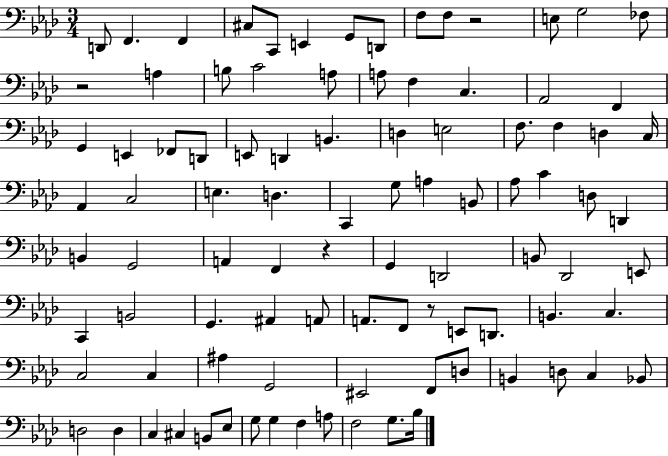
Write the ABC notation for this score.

X:1
T:
M:3/4
L:1/8
K:Ab clef=bass
=D,, F,,3 F,,2 | ^C, =C,, =E,,2 G,, =D,, | F, F, z4 | =E, G,4 _F, |
z4 =A,2 | =B, C4 =A, | =A, F,2 C,3 | A,,4 F,,2 |
G,,2 =E,,2 _F,, =D,, | =E,, =D,,2 =B,,3 | =D,2 =E,4 | F,3/2 F,2 =D,2 C,/2 |
A,,2 C,4 | =E,3 =D,3 | C,,2 G, =A,2 =B,, | A, C2 =D, =D,,2 |
=B,,2 G,,4 | =A,,2 F,,2 z2 | G,,2 =D,,4 | =B,, D,,4 =E,, |
C,,2 =B,,4 | G,,3 ^A,,2 =A,, | =A,,3/2 F,, z =E,, =D,,3/2 | =B,,3 C,3 |
C,4 C,2 | ^A,2 G,,4 | ^E,,4 F,, =D, | =B,,2 =D, C,2 _B,, |
=D,4 =D,2 | C,2 ^C,2 =B,, E, | G, G,2 F,2 =A, | F,4 G,3/2 B,/2 |]